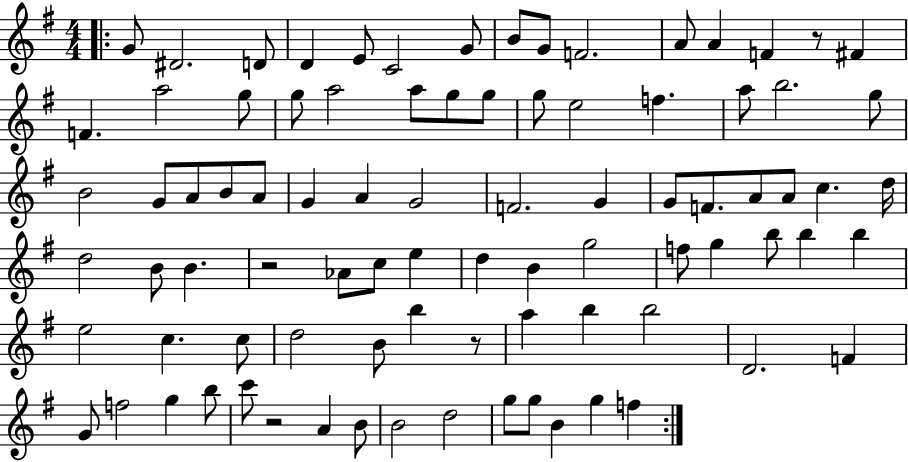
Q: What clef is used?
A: treble